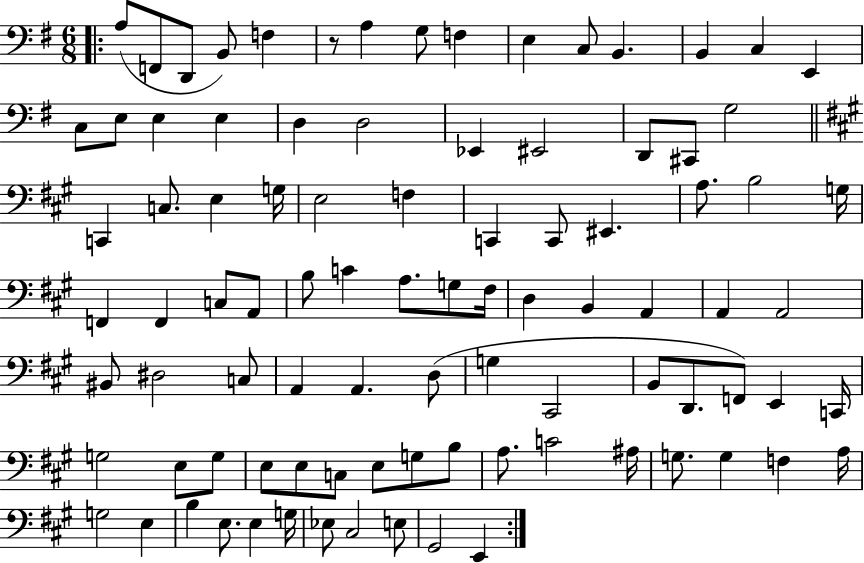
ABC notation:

X:1
T:
M:6/8
L:1/8
K:G clef=bass
|: (A, =F,, D,, B,,) =F,2 | z A,2 G, =F,2 | E,2 C, B,,3 | B,,2 C,2 E,,2 |
C, E, E,2 E,2 | D,2 D,4 | _E,,2 ^E,,4 | D,, ^C,, G,4 ||
K:A clef=bass
=C,,2 =C,3/2 E,2 =G,/2 | E,4 =F,2 | =C,,2 =C,, ^E,,3 | A,3/2 B,4 =G,/2 |
=F,,2 =F,,2 =C, A,, | B, =C2 A,3/2 =G, F,/2 | D,2 B,,2 A,,2 | A,,2 A,,4 |
^B,, ^D,4 =C, | A,,2 A,,3 (D, | =G,2 C,,4 | B,, D,,3/2 =F,,) E,,2 =C,,/2 |
=G,4 E, =G, | E, E, =C, E, =G, B, | A,3/2 =C4 ^A,/2 | =G,3/2 =G,2 =F,2 A,/2 |
=G,4 E,2 | B,2 E,3/2 E,2 =G,/2 | _E, C,4 =E, | G,,4 E,,2 :|